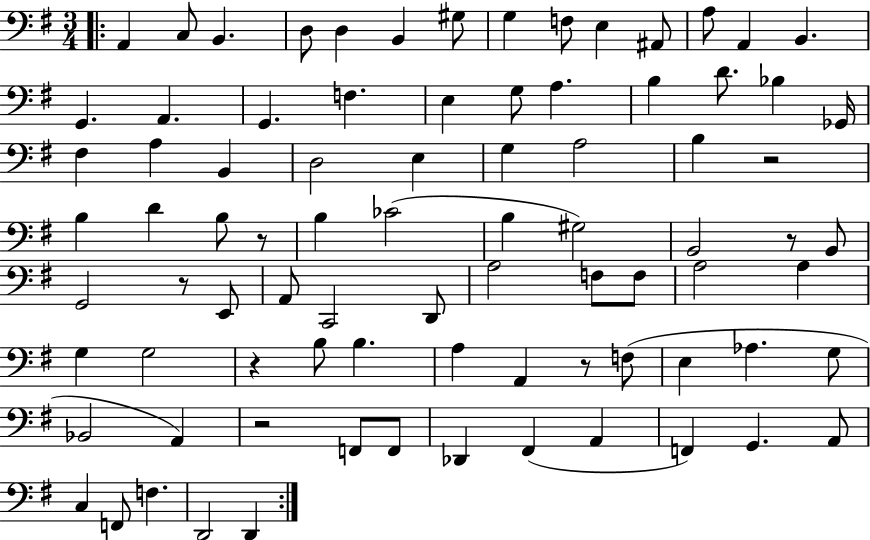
X:1
T:
M:3/4
L:1/8
K:G clef=bass
|: A,,2 C, B,,3 | D, D,2 B,,2 ^G, | G,2 =F, E,2 ^A,, | A, A,,2 B,,3 |
G,,3 A,,3 | G,,3 =F,3 | E,2 G, A,3 | B,2 D3/2 _B,2 _G,,/2 |
F,2 A,2 B,,2 | D,4 E,2 | G,2 A,4 | B,2 z4 |
B,2 D2 B, z | B,2 (_C4 | B,2 ^G,4) | B,,4 z B,, |
G,,4 z E,, | A,, C,,4 D,, | A,4 =F, =F, | A,4 A,2 |
G,2 G,4 | z2 B, B,3 | A,2 A,,2 z (=F, | E,2 _A,3 G, |
_B,,4 A,,2) | z4 =F,, =F,, | _D,,2 (F,,2 A,,2 | =F,,2) G,,3 A,, |
C,2 =F,, =F,3 | D,,4 D,,2 :|